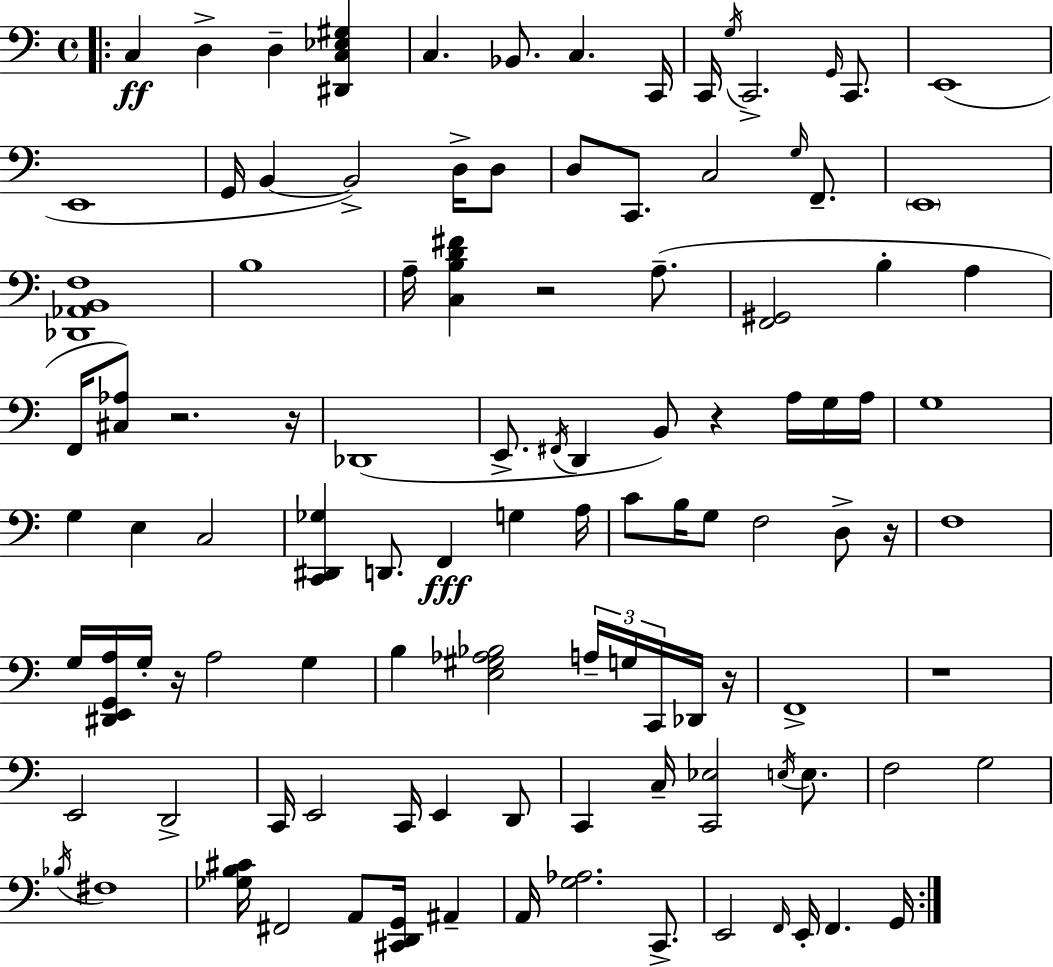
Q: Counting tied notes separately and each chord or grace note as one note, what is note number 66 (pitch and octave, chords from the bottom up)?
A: [E3,G#3,Ab3,Bb3]